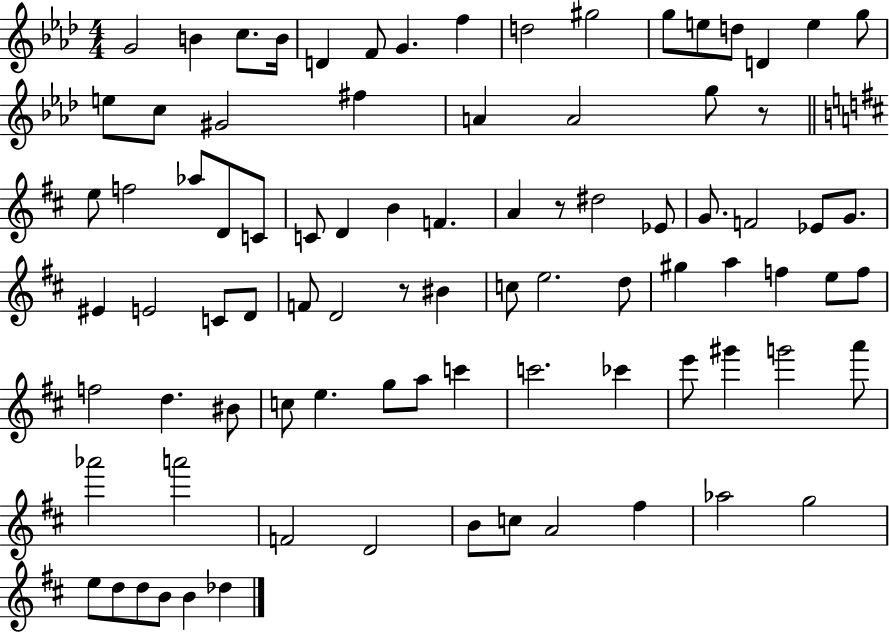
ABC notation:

X:1
T:
M:4/4
L:1/8
K:Ab
G4 =B2 c3/2 =B/2 | =D2 F G3 f2 | =d4 ^g4 | g =e =d =D2 =e2 g |
=e c ^G4 ^f2 | =A2 =A4 g z ||
K:D
e =f4 _a D =C | =C D2 B2 =F3 | A2 z ^d4 _E | G3/2 =F4 _E G3/2 |
^E2 =E4 =C D | =F D4 z ^B2 | =c e6 d | ^g2 a2 =f2 e =f |
=f4 d3 ^B | =c e3 g a =c'2 | =c'6 _c'2 | e' ^g'2 =g'4 a' |
_a'4 =a'4 | =F4 D4 | B =c A4 f2 | _a4 g4 |
e d d B B2 _d2 |]